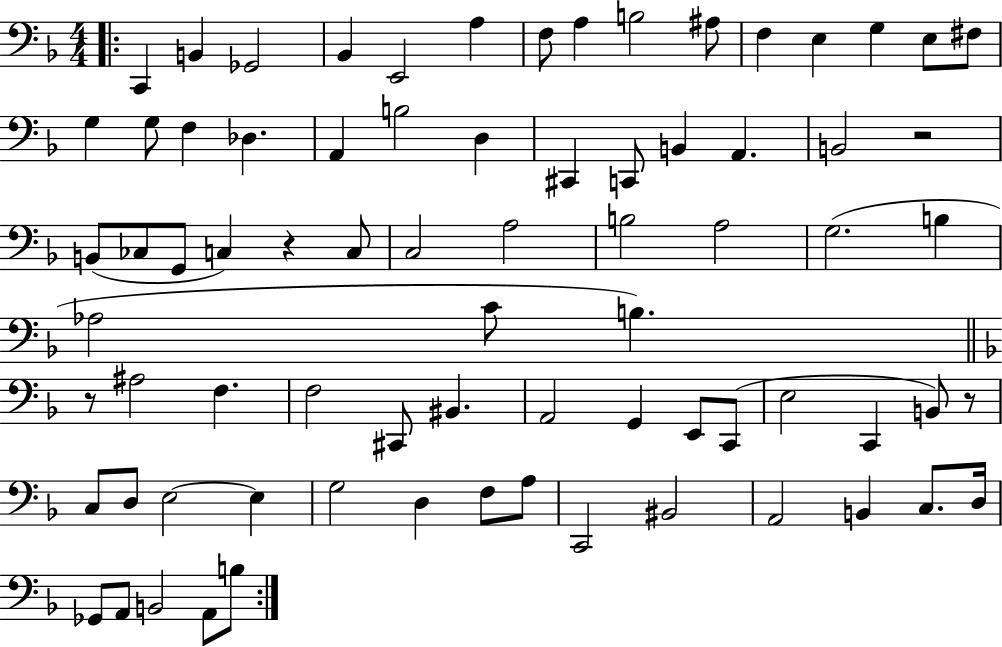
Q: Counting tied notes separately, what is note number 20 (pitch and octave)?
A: A2